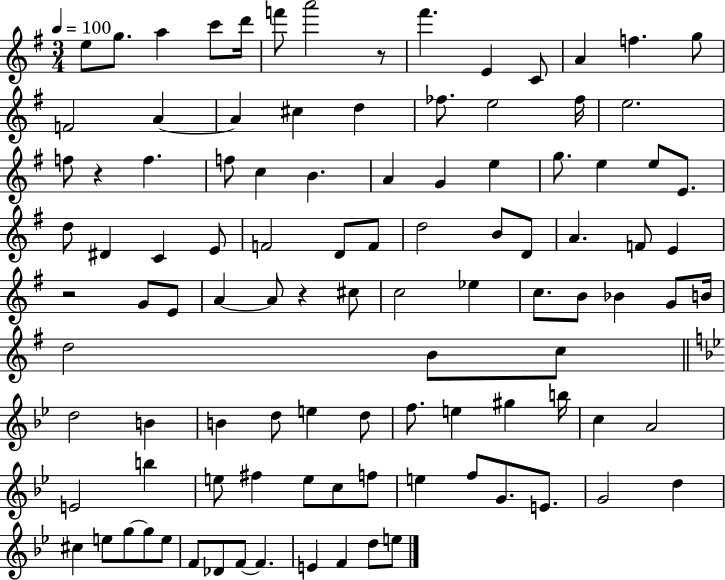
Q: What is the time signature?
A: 3/4